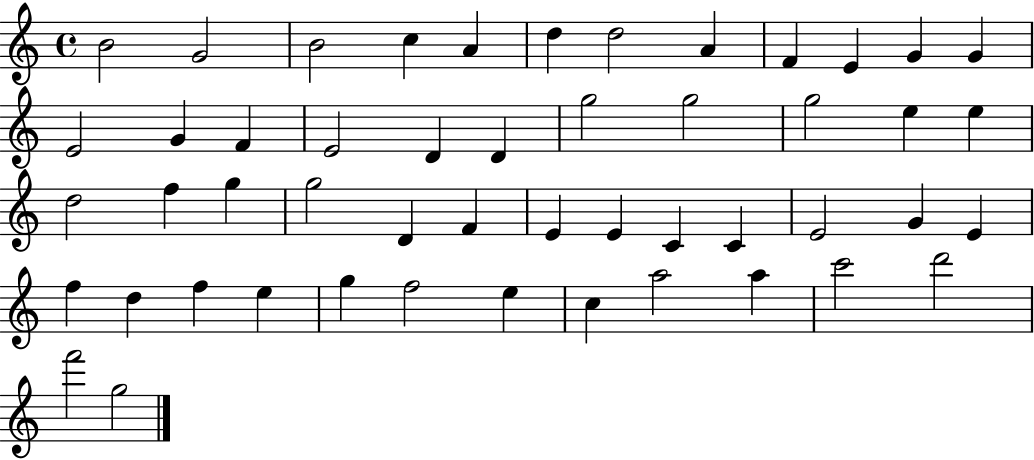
{
  \clef treble
  \time 4/4
  \defaultTimeSignature
  \key c \major
  b'2 g'2 | b'2 c''4 a'4 | d''4 d''2 a'4 | f'4 e'4 g'4 g'4 | \break e'2 g'4 f'4 | e'2 d'4 d'4 | g''2 g''2 | g''2 e''4 e''4 | \break d''2 f''4 g''4 | g''2 d'4 f'4 | e'4 e'4 c'4 c'4 | e'2 g'4 e'4 | \break f''4 d''4 f''4 e''4 | g''4 f''2 e''4 | c''4 a''2 a''4 | c'''2 d'''2 | \break f'''2 g''2 | \bar "|."
}